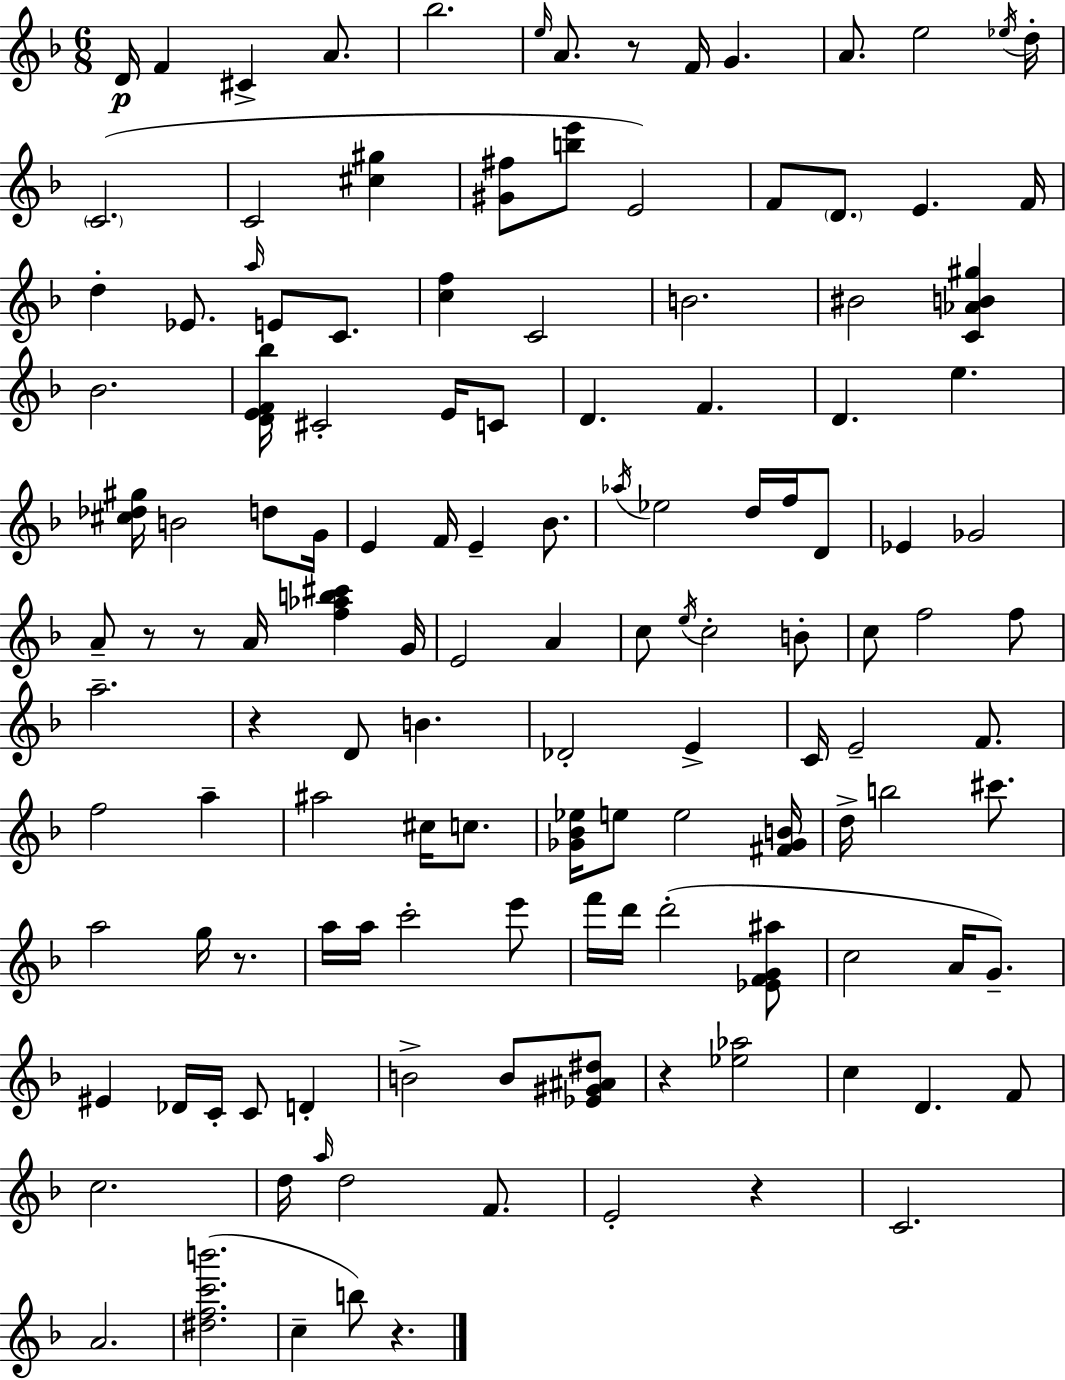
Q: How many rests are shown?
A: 8